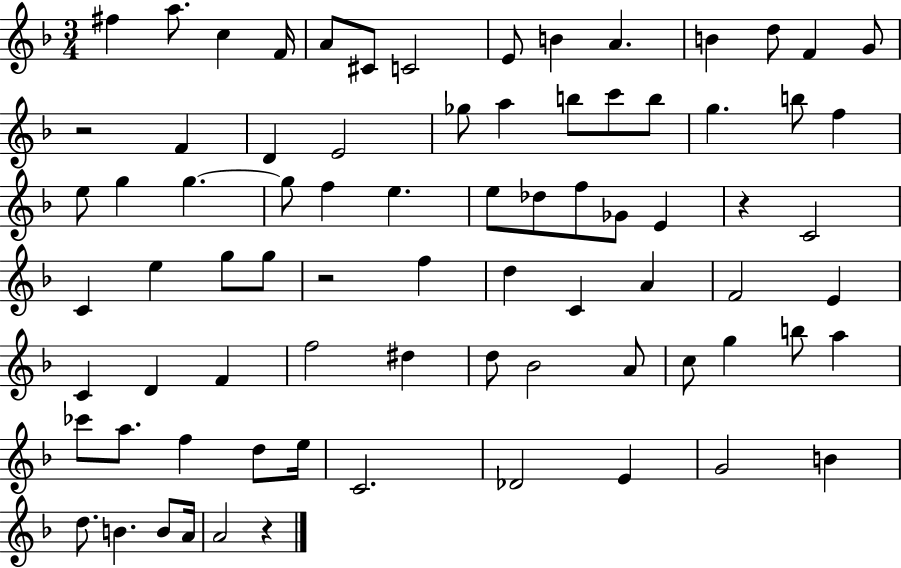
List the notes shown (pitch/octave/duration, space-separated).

F#5/q A5/e. C5/q F4/s A4/e C#4/e C4/h E4/e B4/q A4/q. B4/q D5/e F4/q G4/e R/h F4/q D4/q E4/h Gb5/e A5/q B5/e C6/e B5/e G5/q. B5/e F5/q E5/e G5/q G5/q. G5/e F5/q E5/q. E5/e Db5/e F5/e Gb4/e E4/q R/q C4/h C4/q E5/q G5/e G5/e R/h F5/q D5/q C4/q A4/q F4/h E4/q C4/q D4/q F4/q F5/h D#5/q D5/e Bb4/h A4/e C5/e G5/q B5/e A5/q Cb6/e A5/e. F5/q D5/e E5/s C4/h. Db4/h E4/q G4/h B4/q D5/e. B4/q. B4/e A4/s A4/h R/q